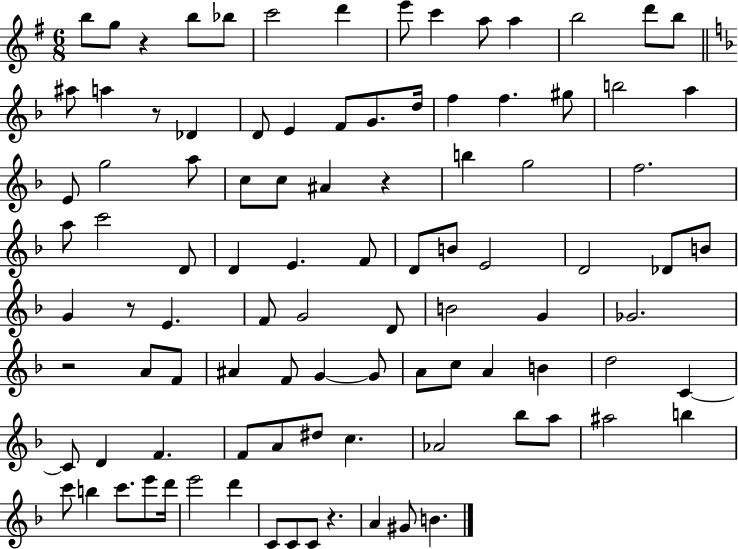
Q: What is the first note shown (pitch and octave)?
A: B5